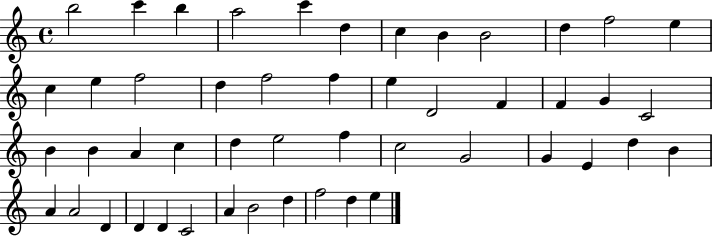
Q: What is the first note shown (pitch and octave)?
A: B5